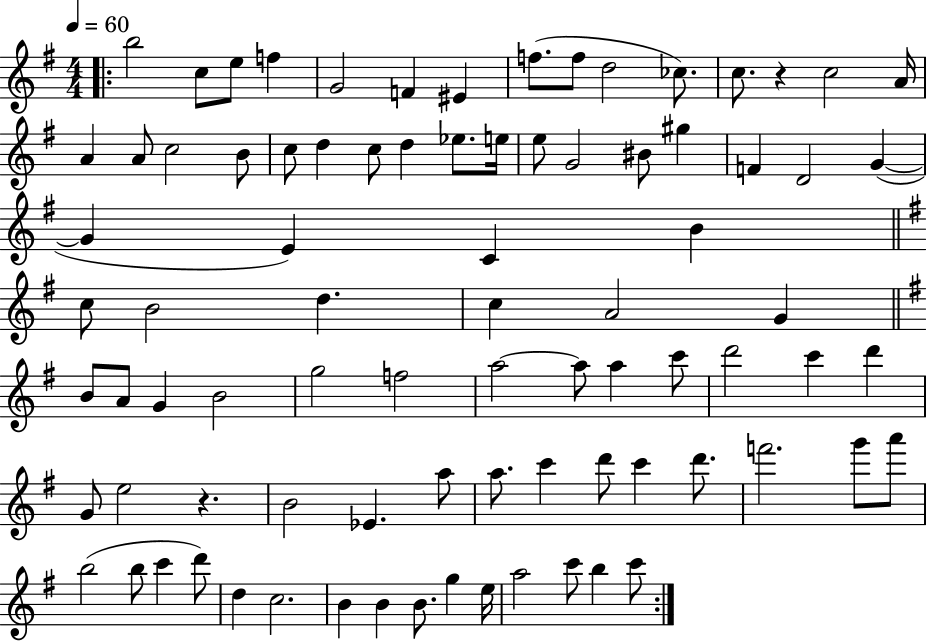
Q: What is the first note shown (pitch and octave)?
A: B5